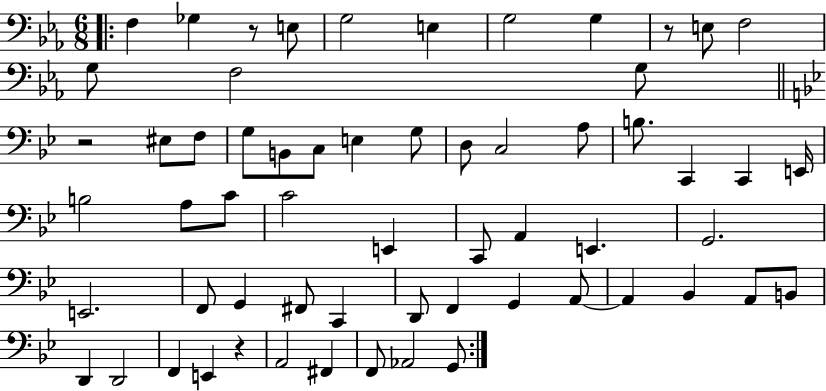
X:1
T:
M:6/8
L:1/8
K:Eb clef=bass
|: F,2 _G,2 z =E, | G,4 =E,2 | G,4 G,2 | z =E, F,4 |
G, F,4 G, ||
K:Bb clef=bass
z4 ^E, F, | G, =B,, C, =E,2 G, | D, C,4 A, | =B,3/2 C,,2 C,,2 =E,,/2 |
=B,4 A, C | C4 =E,,2 | C,, A,,2 =E,,3 | G,,6 |
=E,,6 | F,, G,,2 ^F,, C,,2 | D,, F,,2 G,,2 A,,- | A,,2 B,,2 A,, =B,, |
D,,2 D,,4 | F,,2 =E,,2 z2 | A,,4 ^F,,2 | F,, _A,,4 G,, :|